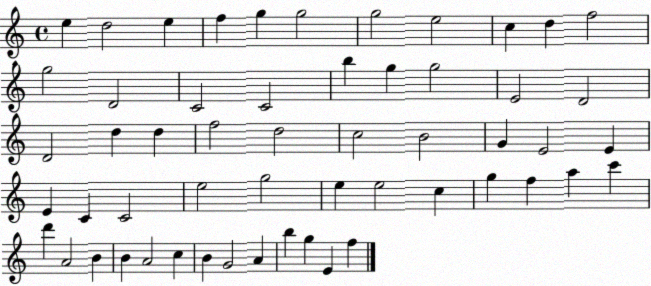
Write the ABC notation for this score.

X:1
T:
M:C
L:1/8
K:C
e2 d4 e2 | f2 g2 g4 | g4 e4 | c2 d2 f4 |
g4 D4 | C4 C4 | b2 g2 g4 | E4 D4 |
D4 d2 d2 | f4 d4 | c4 B4 | G2 E4 E2 |
E2 C2 C4 | e4 g4 | e2 e4 c2 | g2 f2 a2 c'2 |
d'2 A4 B2 | B2 A4 c2 | B2 G4 A2 | b2 g2 E2 f2 |]